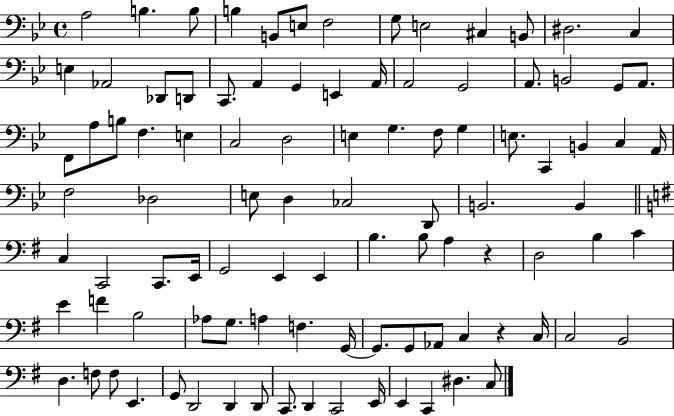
X:1
T:
M:C
L:1/8
K:Bb clef=bass
A,4 =B,3 =B, | =B,2 =B,, =E, F,4 | G, =E,4 ^C,2 =B,, | ^D,6 C,2 |
=E,2 _A,,4 _D,, =D,, | C,,3/2 A,,2 G,,2 =E,,2 A,,/2 | A,,4 G,,4 | A,,3/2 =B,,4 G,, A,,3/2 |
F,, A, =B, F,3 =E,2 | C,4 D,4 | =E,2 G,3 F, G,2 | =E,3/2 C,,2 =B,,2 C,2 A,,/2 |
F,4 _D,4 | =E, D,2 _C,4 D,, | =B,,6 =B,,2 ||
K:G clef=bass
C,2 C,,4 C,,3/2 E,,/2 | G,,4 E,,2 E,,2 | B,3 B, A,2 z2 | D,4 B,2 C2 |
E2 =F2 B,4 | _A, G,3/2 =A,2 =F,3 G,,/2- | G,,3/2 G,, _A,, C,2 z2 C,/2 | C,4 B,,4 |
D,3 =F, =F, E,,3 | G,, D,,4 D,,2 D,, | C,,3/2 D,,2 C,,4 E,,/2 | E,,2 C,,2 ^D,3 C, |]